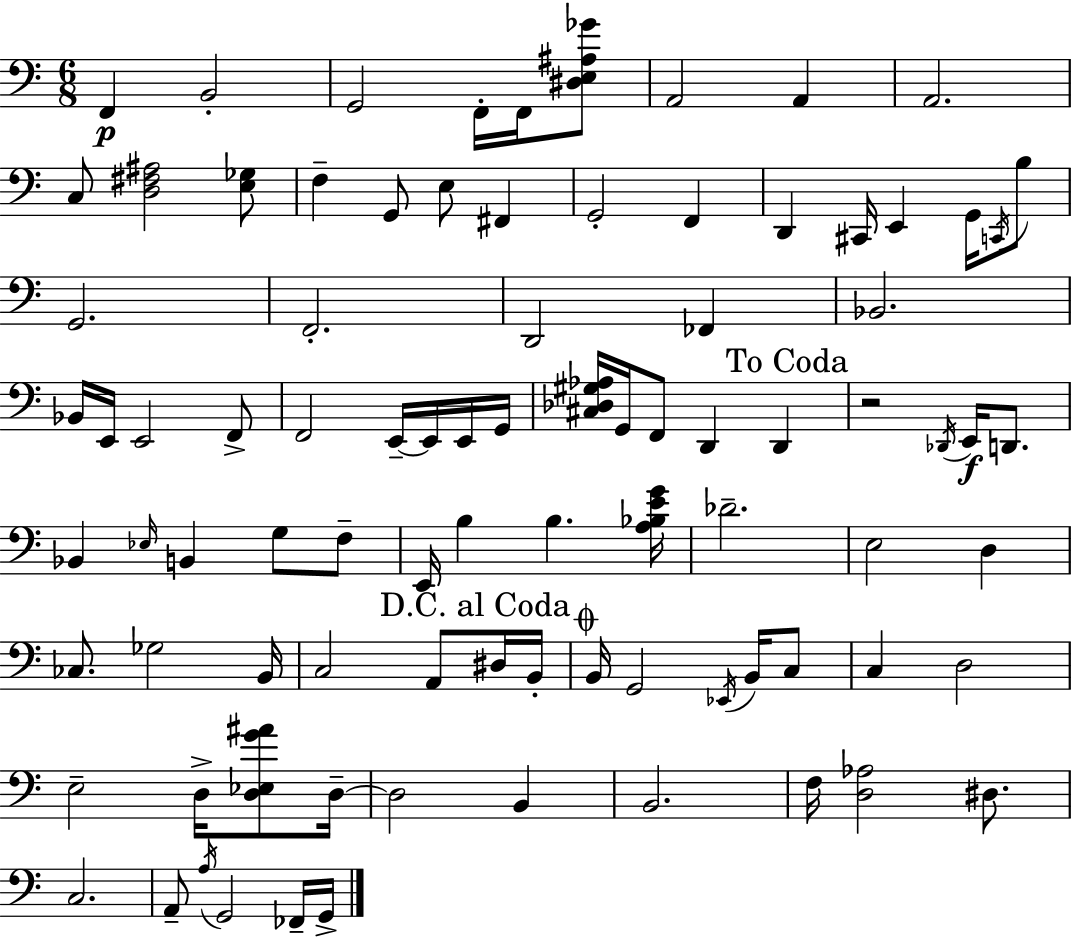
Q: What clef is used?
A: bass